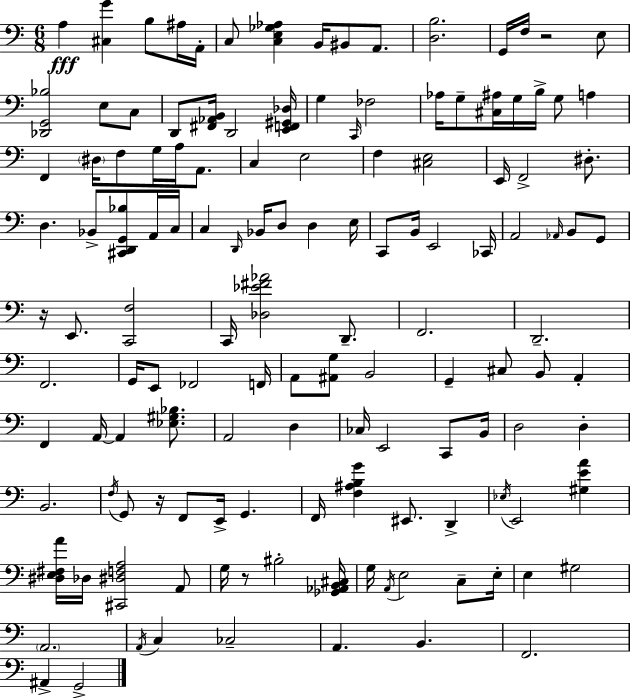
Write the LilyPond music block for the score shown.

{
  \clef bass
  \numericTimeSignature
  \time 6/8
  \key c \major
  a4\fff <cis g'>4 b8 ais16 a,16-. | c8 <c e ges aes>4 b,16 bis,8 a,8. | <d b>2. | g,16 f16 r2 e8 | \break <des, g, bes>2 e8 c8 | d,8 <fis, aes, b,>16 d,2 <e, f, gis, des>16 | g4 \grace { c,16 } fes2 | aes16 g8-- <cis ais>16 g16 b16-> g8 a4 | \break f,4 \parenthesize dis16 f8 g16 a16 a,8. | c4 e2 | f4 <cis e>2 | e,16 f,2-> dis8.-. | \break d4. bes,8-> <cis, d, g, bes>8 a,16 c16 | c4 \grace { d,16 } bes,16 d8 d4 e16 | c,8 b,16 e,2 ces,16 | a,2 \grace { aes,16 } b,8 g,8 | \break r16 e,8. <c, f>2 | c,16 <des ees' fis' aes'>2 d,8.-- | f,2. | d,2.-- | \break f,2. | g,16 e,8 fes,2 f,16 | a,8 <ais, g>8 b,2 | g,4-- cis8 b,8 a,4-. | \break f,4 a,16~ a,4 <ees gis bes>8. | a,2 d4 | ces16 e,2 c,8 b,16 | d2 d4-. | \break b,2. | \acciaccatura { f16 } g,8 r16 f,8 e,16-> g,4. | f,16 <f ais b g'>4 eis,8. d,4-> | \acciaccatura { ees16 } e,2 <gis e' a'>4 | \break <dis e fis a'>16 des16 <cis, dis f a>2 a,8 | g16 r8 bis2-. <ges, aes, b, cis>16 | g16 \acciaccatura { a,16 } e2 c8-- e16-. | e4 gis2 | \break \parenthesize a,2. | \acciaccatura { a,16 } c4 ces2-- | a,4. b,4. | f,2. | \break ais,4-> g,2-> | \bar "|."
}